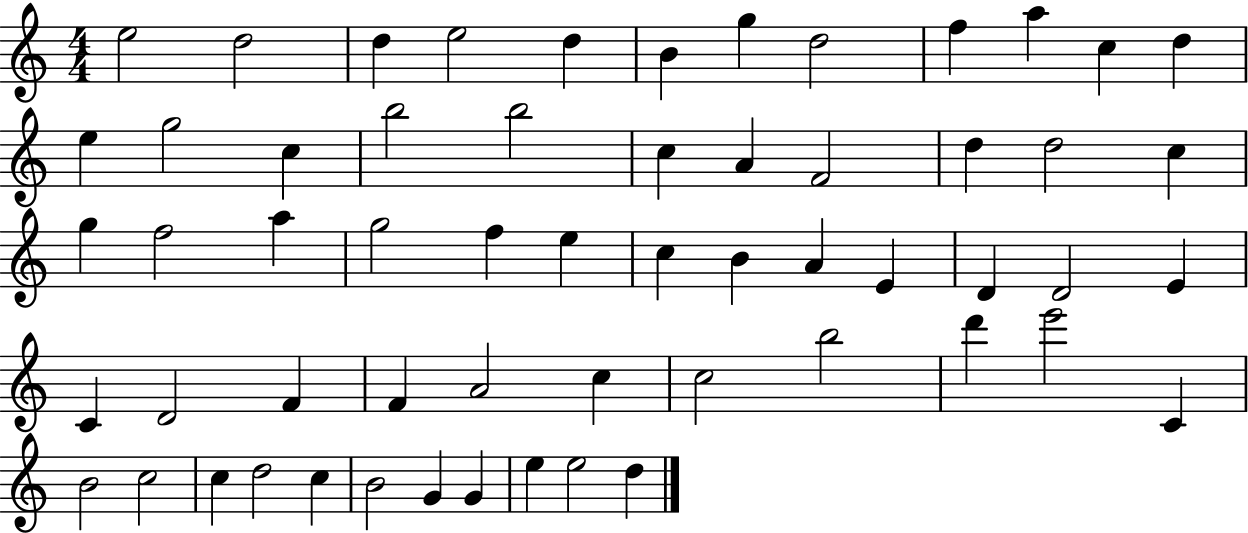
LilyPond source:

{
  \clef treble
  \numericTimeSignature
  \time 4/4
  \key c \major
  e''2 d''2 | d''4 e''2 d''4 | b'4 g''4 d''2 | f''4 a''4 c''4 d''4 | \break e''4 g''2 c''4 | b''2 b''2 | c''4 a'4 f'2 | d''4 d''2 c''4 | \break g''4 f''2 a''4 | g''2 f''4 e''4 | c''4 b'4 a'4 e'4 | d'4 d'2 e'4 | \break c'4 d'2 f'4 | f'4 a'2 c''4 | c''2 b''2 | d'''4 e'''2 c'4 | \break b'2 c''2 | c''4 d''2 c''4 | b'2 g'4 g'4 | e''4 e''2 d''4 | \break \bar "|."
}